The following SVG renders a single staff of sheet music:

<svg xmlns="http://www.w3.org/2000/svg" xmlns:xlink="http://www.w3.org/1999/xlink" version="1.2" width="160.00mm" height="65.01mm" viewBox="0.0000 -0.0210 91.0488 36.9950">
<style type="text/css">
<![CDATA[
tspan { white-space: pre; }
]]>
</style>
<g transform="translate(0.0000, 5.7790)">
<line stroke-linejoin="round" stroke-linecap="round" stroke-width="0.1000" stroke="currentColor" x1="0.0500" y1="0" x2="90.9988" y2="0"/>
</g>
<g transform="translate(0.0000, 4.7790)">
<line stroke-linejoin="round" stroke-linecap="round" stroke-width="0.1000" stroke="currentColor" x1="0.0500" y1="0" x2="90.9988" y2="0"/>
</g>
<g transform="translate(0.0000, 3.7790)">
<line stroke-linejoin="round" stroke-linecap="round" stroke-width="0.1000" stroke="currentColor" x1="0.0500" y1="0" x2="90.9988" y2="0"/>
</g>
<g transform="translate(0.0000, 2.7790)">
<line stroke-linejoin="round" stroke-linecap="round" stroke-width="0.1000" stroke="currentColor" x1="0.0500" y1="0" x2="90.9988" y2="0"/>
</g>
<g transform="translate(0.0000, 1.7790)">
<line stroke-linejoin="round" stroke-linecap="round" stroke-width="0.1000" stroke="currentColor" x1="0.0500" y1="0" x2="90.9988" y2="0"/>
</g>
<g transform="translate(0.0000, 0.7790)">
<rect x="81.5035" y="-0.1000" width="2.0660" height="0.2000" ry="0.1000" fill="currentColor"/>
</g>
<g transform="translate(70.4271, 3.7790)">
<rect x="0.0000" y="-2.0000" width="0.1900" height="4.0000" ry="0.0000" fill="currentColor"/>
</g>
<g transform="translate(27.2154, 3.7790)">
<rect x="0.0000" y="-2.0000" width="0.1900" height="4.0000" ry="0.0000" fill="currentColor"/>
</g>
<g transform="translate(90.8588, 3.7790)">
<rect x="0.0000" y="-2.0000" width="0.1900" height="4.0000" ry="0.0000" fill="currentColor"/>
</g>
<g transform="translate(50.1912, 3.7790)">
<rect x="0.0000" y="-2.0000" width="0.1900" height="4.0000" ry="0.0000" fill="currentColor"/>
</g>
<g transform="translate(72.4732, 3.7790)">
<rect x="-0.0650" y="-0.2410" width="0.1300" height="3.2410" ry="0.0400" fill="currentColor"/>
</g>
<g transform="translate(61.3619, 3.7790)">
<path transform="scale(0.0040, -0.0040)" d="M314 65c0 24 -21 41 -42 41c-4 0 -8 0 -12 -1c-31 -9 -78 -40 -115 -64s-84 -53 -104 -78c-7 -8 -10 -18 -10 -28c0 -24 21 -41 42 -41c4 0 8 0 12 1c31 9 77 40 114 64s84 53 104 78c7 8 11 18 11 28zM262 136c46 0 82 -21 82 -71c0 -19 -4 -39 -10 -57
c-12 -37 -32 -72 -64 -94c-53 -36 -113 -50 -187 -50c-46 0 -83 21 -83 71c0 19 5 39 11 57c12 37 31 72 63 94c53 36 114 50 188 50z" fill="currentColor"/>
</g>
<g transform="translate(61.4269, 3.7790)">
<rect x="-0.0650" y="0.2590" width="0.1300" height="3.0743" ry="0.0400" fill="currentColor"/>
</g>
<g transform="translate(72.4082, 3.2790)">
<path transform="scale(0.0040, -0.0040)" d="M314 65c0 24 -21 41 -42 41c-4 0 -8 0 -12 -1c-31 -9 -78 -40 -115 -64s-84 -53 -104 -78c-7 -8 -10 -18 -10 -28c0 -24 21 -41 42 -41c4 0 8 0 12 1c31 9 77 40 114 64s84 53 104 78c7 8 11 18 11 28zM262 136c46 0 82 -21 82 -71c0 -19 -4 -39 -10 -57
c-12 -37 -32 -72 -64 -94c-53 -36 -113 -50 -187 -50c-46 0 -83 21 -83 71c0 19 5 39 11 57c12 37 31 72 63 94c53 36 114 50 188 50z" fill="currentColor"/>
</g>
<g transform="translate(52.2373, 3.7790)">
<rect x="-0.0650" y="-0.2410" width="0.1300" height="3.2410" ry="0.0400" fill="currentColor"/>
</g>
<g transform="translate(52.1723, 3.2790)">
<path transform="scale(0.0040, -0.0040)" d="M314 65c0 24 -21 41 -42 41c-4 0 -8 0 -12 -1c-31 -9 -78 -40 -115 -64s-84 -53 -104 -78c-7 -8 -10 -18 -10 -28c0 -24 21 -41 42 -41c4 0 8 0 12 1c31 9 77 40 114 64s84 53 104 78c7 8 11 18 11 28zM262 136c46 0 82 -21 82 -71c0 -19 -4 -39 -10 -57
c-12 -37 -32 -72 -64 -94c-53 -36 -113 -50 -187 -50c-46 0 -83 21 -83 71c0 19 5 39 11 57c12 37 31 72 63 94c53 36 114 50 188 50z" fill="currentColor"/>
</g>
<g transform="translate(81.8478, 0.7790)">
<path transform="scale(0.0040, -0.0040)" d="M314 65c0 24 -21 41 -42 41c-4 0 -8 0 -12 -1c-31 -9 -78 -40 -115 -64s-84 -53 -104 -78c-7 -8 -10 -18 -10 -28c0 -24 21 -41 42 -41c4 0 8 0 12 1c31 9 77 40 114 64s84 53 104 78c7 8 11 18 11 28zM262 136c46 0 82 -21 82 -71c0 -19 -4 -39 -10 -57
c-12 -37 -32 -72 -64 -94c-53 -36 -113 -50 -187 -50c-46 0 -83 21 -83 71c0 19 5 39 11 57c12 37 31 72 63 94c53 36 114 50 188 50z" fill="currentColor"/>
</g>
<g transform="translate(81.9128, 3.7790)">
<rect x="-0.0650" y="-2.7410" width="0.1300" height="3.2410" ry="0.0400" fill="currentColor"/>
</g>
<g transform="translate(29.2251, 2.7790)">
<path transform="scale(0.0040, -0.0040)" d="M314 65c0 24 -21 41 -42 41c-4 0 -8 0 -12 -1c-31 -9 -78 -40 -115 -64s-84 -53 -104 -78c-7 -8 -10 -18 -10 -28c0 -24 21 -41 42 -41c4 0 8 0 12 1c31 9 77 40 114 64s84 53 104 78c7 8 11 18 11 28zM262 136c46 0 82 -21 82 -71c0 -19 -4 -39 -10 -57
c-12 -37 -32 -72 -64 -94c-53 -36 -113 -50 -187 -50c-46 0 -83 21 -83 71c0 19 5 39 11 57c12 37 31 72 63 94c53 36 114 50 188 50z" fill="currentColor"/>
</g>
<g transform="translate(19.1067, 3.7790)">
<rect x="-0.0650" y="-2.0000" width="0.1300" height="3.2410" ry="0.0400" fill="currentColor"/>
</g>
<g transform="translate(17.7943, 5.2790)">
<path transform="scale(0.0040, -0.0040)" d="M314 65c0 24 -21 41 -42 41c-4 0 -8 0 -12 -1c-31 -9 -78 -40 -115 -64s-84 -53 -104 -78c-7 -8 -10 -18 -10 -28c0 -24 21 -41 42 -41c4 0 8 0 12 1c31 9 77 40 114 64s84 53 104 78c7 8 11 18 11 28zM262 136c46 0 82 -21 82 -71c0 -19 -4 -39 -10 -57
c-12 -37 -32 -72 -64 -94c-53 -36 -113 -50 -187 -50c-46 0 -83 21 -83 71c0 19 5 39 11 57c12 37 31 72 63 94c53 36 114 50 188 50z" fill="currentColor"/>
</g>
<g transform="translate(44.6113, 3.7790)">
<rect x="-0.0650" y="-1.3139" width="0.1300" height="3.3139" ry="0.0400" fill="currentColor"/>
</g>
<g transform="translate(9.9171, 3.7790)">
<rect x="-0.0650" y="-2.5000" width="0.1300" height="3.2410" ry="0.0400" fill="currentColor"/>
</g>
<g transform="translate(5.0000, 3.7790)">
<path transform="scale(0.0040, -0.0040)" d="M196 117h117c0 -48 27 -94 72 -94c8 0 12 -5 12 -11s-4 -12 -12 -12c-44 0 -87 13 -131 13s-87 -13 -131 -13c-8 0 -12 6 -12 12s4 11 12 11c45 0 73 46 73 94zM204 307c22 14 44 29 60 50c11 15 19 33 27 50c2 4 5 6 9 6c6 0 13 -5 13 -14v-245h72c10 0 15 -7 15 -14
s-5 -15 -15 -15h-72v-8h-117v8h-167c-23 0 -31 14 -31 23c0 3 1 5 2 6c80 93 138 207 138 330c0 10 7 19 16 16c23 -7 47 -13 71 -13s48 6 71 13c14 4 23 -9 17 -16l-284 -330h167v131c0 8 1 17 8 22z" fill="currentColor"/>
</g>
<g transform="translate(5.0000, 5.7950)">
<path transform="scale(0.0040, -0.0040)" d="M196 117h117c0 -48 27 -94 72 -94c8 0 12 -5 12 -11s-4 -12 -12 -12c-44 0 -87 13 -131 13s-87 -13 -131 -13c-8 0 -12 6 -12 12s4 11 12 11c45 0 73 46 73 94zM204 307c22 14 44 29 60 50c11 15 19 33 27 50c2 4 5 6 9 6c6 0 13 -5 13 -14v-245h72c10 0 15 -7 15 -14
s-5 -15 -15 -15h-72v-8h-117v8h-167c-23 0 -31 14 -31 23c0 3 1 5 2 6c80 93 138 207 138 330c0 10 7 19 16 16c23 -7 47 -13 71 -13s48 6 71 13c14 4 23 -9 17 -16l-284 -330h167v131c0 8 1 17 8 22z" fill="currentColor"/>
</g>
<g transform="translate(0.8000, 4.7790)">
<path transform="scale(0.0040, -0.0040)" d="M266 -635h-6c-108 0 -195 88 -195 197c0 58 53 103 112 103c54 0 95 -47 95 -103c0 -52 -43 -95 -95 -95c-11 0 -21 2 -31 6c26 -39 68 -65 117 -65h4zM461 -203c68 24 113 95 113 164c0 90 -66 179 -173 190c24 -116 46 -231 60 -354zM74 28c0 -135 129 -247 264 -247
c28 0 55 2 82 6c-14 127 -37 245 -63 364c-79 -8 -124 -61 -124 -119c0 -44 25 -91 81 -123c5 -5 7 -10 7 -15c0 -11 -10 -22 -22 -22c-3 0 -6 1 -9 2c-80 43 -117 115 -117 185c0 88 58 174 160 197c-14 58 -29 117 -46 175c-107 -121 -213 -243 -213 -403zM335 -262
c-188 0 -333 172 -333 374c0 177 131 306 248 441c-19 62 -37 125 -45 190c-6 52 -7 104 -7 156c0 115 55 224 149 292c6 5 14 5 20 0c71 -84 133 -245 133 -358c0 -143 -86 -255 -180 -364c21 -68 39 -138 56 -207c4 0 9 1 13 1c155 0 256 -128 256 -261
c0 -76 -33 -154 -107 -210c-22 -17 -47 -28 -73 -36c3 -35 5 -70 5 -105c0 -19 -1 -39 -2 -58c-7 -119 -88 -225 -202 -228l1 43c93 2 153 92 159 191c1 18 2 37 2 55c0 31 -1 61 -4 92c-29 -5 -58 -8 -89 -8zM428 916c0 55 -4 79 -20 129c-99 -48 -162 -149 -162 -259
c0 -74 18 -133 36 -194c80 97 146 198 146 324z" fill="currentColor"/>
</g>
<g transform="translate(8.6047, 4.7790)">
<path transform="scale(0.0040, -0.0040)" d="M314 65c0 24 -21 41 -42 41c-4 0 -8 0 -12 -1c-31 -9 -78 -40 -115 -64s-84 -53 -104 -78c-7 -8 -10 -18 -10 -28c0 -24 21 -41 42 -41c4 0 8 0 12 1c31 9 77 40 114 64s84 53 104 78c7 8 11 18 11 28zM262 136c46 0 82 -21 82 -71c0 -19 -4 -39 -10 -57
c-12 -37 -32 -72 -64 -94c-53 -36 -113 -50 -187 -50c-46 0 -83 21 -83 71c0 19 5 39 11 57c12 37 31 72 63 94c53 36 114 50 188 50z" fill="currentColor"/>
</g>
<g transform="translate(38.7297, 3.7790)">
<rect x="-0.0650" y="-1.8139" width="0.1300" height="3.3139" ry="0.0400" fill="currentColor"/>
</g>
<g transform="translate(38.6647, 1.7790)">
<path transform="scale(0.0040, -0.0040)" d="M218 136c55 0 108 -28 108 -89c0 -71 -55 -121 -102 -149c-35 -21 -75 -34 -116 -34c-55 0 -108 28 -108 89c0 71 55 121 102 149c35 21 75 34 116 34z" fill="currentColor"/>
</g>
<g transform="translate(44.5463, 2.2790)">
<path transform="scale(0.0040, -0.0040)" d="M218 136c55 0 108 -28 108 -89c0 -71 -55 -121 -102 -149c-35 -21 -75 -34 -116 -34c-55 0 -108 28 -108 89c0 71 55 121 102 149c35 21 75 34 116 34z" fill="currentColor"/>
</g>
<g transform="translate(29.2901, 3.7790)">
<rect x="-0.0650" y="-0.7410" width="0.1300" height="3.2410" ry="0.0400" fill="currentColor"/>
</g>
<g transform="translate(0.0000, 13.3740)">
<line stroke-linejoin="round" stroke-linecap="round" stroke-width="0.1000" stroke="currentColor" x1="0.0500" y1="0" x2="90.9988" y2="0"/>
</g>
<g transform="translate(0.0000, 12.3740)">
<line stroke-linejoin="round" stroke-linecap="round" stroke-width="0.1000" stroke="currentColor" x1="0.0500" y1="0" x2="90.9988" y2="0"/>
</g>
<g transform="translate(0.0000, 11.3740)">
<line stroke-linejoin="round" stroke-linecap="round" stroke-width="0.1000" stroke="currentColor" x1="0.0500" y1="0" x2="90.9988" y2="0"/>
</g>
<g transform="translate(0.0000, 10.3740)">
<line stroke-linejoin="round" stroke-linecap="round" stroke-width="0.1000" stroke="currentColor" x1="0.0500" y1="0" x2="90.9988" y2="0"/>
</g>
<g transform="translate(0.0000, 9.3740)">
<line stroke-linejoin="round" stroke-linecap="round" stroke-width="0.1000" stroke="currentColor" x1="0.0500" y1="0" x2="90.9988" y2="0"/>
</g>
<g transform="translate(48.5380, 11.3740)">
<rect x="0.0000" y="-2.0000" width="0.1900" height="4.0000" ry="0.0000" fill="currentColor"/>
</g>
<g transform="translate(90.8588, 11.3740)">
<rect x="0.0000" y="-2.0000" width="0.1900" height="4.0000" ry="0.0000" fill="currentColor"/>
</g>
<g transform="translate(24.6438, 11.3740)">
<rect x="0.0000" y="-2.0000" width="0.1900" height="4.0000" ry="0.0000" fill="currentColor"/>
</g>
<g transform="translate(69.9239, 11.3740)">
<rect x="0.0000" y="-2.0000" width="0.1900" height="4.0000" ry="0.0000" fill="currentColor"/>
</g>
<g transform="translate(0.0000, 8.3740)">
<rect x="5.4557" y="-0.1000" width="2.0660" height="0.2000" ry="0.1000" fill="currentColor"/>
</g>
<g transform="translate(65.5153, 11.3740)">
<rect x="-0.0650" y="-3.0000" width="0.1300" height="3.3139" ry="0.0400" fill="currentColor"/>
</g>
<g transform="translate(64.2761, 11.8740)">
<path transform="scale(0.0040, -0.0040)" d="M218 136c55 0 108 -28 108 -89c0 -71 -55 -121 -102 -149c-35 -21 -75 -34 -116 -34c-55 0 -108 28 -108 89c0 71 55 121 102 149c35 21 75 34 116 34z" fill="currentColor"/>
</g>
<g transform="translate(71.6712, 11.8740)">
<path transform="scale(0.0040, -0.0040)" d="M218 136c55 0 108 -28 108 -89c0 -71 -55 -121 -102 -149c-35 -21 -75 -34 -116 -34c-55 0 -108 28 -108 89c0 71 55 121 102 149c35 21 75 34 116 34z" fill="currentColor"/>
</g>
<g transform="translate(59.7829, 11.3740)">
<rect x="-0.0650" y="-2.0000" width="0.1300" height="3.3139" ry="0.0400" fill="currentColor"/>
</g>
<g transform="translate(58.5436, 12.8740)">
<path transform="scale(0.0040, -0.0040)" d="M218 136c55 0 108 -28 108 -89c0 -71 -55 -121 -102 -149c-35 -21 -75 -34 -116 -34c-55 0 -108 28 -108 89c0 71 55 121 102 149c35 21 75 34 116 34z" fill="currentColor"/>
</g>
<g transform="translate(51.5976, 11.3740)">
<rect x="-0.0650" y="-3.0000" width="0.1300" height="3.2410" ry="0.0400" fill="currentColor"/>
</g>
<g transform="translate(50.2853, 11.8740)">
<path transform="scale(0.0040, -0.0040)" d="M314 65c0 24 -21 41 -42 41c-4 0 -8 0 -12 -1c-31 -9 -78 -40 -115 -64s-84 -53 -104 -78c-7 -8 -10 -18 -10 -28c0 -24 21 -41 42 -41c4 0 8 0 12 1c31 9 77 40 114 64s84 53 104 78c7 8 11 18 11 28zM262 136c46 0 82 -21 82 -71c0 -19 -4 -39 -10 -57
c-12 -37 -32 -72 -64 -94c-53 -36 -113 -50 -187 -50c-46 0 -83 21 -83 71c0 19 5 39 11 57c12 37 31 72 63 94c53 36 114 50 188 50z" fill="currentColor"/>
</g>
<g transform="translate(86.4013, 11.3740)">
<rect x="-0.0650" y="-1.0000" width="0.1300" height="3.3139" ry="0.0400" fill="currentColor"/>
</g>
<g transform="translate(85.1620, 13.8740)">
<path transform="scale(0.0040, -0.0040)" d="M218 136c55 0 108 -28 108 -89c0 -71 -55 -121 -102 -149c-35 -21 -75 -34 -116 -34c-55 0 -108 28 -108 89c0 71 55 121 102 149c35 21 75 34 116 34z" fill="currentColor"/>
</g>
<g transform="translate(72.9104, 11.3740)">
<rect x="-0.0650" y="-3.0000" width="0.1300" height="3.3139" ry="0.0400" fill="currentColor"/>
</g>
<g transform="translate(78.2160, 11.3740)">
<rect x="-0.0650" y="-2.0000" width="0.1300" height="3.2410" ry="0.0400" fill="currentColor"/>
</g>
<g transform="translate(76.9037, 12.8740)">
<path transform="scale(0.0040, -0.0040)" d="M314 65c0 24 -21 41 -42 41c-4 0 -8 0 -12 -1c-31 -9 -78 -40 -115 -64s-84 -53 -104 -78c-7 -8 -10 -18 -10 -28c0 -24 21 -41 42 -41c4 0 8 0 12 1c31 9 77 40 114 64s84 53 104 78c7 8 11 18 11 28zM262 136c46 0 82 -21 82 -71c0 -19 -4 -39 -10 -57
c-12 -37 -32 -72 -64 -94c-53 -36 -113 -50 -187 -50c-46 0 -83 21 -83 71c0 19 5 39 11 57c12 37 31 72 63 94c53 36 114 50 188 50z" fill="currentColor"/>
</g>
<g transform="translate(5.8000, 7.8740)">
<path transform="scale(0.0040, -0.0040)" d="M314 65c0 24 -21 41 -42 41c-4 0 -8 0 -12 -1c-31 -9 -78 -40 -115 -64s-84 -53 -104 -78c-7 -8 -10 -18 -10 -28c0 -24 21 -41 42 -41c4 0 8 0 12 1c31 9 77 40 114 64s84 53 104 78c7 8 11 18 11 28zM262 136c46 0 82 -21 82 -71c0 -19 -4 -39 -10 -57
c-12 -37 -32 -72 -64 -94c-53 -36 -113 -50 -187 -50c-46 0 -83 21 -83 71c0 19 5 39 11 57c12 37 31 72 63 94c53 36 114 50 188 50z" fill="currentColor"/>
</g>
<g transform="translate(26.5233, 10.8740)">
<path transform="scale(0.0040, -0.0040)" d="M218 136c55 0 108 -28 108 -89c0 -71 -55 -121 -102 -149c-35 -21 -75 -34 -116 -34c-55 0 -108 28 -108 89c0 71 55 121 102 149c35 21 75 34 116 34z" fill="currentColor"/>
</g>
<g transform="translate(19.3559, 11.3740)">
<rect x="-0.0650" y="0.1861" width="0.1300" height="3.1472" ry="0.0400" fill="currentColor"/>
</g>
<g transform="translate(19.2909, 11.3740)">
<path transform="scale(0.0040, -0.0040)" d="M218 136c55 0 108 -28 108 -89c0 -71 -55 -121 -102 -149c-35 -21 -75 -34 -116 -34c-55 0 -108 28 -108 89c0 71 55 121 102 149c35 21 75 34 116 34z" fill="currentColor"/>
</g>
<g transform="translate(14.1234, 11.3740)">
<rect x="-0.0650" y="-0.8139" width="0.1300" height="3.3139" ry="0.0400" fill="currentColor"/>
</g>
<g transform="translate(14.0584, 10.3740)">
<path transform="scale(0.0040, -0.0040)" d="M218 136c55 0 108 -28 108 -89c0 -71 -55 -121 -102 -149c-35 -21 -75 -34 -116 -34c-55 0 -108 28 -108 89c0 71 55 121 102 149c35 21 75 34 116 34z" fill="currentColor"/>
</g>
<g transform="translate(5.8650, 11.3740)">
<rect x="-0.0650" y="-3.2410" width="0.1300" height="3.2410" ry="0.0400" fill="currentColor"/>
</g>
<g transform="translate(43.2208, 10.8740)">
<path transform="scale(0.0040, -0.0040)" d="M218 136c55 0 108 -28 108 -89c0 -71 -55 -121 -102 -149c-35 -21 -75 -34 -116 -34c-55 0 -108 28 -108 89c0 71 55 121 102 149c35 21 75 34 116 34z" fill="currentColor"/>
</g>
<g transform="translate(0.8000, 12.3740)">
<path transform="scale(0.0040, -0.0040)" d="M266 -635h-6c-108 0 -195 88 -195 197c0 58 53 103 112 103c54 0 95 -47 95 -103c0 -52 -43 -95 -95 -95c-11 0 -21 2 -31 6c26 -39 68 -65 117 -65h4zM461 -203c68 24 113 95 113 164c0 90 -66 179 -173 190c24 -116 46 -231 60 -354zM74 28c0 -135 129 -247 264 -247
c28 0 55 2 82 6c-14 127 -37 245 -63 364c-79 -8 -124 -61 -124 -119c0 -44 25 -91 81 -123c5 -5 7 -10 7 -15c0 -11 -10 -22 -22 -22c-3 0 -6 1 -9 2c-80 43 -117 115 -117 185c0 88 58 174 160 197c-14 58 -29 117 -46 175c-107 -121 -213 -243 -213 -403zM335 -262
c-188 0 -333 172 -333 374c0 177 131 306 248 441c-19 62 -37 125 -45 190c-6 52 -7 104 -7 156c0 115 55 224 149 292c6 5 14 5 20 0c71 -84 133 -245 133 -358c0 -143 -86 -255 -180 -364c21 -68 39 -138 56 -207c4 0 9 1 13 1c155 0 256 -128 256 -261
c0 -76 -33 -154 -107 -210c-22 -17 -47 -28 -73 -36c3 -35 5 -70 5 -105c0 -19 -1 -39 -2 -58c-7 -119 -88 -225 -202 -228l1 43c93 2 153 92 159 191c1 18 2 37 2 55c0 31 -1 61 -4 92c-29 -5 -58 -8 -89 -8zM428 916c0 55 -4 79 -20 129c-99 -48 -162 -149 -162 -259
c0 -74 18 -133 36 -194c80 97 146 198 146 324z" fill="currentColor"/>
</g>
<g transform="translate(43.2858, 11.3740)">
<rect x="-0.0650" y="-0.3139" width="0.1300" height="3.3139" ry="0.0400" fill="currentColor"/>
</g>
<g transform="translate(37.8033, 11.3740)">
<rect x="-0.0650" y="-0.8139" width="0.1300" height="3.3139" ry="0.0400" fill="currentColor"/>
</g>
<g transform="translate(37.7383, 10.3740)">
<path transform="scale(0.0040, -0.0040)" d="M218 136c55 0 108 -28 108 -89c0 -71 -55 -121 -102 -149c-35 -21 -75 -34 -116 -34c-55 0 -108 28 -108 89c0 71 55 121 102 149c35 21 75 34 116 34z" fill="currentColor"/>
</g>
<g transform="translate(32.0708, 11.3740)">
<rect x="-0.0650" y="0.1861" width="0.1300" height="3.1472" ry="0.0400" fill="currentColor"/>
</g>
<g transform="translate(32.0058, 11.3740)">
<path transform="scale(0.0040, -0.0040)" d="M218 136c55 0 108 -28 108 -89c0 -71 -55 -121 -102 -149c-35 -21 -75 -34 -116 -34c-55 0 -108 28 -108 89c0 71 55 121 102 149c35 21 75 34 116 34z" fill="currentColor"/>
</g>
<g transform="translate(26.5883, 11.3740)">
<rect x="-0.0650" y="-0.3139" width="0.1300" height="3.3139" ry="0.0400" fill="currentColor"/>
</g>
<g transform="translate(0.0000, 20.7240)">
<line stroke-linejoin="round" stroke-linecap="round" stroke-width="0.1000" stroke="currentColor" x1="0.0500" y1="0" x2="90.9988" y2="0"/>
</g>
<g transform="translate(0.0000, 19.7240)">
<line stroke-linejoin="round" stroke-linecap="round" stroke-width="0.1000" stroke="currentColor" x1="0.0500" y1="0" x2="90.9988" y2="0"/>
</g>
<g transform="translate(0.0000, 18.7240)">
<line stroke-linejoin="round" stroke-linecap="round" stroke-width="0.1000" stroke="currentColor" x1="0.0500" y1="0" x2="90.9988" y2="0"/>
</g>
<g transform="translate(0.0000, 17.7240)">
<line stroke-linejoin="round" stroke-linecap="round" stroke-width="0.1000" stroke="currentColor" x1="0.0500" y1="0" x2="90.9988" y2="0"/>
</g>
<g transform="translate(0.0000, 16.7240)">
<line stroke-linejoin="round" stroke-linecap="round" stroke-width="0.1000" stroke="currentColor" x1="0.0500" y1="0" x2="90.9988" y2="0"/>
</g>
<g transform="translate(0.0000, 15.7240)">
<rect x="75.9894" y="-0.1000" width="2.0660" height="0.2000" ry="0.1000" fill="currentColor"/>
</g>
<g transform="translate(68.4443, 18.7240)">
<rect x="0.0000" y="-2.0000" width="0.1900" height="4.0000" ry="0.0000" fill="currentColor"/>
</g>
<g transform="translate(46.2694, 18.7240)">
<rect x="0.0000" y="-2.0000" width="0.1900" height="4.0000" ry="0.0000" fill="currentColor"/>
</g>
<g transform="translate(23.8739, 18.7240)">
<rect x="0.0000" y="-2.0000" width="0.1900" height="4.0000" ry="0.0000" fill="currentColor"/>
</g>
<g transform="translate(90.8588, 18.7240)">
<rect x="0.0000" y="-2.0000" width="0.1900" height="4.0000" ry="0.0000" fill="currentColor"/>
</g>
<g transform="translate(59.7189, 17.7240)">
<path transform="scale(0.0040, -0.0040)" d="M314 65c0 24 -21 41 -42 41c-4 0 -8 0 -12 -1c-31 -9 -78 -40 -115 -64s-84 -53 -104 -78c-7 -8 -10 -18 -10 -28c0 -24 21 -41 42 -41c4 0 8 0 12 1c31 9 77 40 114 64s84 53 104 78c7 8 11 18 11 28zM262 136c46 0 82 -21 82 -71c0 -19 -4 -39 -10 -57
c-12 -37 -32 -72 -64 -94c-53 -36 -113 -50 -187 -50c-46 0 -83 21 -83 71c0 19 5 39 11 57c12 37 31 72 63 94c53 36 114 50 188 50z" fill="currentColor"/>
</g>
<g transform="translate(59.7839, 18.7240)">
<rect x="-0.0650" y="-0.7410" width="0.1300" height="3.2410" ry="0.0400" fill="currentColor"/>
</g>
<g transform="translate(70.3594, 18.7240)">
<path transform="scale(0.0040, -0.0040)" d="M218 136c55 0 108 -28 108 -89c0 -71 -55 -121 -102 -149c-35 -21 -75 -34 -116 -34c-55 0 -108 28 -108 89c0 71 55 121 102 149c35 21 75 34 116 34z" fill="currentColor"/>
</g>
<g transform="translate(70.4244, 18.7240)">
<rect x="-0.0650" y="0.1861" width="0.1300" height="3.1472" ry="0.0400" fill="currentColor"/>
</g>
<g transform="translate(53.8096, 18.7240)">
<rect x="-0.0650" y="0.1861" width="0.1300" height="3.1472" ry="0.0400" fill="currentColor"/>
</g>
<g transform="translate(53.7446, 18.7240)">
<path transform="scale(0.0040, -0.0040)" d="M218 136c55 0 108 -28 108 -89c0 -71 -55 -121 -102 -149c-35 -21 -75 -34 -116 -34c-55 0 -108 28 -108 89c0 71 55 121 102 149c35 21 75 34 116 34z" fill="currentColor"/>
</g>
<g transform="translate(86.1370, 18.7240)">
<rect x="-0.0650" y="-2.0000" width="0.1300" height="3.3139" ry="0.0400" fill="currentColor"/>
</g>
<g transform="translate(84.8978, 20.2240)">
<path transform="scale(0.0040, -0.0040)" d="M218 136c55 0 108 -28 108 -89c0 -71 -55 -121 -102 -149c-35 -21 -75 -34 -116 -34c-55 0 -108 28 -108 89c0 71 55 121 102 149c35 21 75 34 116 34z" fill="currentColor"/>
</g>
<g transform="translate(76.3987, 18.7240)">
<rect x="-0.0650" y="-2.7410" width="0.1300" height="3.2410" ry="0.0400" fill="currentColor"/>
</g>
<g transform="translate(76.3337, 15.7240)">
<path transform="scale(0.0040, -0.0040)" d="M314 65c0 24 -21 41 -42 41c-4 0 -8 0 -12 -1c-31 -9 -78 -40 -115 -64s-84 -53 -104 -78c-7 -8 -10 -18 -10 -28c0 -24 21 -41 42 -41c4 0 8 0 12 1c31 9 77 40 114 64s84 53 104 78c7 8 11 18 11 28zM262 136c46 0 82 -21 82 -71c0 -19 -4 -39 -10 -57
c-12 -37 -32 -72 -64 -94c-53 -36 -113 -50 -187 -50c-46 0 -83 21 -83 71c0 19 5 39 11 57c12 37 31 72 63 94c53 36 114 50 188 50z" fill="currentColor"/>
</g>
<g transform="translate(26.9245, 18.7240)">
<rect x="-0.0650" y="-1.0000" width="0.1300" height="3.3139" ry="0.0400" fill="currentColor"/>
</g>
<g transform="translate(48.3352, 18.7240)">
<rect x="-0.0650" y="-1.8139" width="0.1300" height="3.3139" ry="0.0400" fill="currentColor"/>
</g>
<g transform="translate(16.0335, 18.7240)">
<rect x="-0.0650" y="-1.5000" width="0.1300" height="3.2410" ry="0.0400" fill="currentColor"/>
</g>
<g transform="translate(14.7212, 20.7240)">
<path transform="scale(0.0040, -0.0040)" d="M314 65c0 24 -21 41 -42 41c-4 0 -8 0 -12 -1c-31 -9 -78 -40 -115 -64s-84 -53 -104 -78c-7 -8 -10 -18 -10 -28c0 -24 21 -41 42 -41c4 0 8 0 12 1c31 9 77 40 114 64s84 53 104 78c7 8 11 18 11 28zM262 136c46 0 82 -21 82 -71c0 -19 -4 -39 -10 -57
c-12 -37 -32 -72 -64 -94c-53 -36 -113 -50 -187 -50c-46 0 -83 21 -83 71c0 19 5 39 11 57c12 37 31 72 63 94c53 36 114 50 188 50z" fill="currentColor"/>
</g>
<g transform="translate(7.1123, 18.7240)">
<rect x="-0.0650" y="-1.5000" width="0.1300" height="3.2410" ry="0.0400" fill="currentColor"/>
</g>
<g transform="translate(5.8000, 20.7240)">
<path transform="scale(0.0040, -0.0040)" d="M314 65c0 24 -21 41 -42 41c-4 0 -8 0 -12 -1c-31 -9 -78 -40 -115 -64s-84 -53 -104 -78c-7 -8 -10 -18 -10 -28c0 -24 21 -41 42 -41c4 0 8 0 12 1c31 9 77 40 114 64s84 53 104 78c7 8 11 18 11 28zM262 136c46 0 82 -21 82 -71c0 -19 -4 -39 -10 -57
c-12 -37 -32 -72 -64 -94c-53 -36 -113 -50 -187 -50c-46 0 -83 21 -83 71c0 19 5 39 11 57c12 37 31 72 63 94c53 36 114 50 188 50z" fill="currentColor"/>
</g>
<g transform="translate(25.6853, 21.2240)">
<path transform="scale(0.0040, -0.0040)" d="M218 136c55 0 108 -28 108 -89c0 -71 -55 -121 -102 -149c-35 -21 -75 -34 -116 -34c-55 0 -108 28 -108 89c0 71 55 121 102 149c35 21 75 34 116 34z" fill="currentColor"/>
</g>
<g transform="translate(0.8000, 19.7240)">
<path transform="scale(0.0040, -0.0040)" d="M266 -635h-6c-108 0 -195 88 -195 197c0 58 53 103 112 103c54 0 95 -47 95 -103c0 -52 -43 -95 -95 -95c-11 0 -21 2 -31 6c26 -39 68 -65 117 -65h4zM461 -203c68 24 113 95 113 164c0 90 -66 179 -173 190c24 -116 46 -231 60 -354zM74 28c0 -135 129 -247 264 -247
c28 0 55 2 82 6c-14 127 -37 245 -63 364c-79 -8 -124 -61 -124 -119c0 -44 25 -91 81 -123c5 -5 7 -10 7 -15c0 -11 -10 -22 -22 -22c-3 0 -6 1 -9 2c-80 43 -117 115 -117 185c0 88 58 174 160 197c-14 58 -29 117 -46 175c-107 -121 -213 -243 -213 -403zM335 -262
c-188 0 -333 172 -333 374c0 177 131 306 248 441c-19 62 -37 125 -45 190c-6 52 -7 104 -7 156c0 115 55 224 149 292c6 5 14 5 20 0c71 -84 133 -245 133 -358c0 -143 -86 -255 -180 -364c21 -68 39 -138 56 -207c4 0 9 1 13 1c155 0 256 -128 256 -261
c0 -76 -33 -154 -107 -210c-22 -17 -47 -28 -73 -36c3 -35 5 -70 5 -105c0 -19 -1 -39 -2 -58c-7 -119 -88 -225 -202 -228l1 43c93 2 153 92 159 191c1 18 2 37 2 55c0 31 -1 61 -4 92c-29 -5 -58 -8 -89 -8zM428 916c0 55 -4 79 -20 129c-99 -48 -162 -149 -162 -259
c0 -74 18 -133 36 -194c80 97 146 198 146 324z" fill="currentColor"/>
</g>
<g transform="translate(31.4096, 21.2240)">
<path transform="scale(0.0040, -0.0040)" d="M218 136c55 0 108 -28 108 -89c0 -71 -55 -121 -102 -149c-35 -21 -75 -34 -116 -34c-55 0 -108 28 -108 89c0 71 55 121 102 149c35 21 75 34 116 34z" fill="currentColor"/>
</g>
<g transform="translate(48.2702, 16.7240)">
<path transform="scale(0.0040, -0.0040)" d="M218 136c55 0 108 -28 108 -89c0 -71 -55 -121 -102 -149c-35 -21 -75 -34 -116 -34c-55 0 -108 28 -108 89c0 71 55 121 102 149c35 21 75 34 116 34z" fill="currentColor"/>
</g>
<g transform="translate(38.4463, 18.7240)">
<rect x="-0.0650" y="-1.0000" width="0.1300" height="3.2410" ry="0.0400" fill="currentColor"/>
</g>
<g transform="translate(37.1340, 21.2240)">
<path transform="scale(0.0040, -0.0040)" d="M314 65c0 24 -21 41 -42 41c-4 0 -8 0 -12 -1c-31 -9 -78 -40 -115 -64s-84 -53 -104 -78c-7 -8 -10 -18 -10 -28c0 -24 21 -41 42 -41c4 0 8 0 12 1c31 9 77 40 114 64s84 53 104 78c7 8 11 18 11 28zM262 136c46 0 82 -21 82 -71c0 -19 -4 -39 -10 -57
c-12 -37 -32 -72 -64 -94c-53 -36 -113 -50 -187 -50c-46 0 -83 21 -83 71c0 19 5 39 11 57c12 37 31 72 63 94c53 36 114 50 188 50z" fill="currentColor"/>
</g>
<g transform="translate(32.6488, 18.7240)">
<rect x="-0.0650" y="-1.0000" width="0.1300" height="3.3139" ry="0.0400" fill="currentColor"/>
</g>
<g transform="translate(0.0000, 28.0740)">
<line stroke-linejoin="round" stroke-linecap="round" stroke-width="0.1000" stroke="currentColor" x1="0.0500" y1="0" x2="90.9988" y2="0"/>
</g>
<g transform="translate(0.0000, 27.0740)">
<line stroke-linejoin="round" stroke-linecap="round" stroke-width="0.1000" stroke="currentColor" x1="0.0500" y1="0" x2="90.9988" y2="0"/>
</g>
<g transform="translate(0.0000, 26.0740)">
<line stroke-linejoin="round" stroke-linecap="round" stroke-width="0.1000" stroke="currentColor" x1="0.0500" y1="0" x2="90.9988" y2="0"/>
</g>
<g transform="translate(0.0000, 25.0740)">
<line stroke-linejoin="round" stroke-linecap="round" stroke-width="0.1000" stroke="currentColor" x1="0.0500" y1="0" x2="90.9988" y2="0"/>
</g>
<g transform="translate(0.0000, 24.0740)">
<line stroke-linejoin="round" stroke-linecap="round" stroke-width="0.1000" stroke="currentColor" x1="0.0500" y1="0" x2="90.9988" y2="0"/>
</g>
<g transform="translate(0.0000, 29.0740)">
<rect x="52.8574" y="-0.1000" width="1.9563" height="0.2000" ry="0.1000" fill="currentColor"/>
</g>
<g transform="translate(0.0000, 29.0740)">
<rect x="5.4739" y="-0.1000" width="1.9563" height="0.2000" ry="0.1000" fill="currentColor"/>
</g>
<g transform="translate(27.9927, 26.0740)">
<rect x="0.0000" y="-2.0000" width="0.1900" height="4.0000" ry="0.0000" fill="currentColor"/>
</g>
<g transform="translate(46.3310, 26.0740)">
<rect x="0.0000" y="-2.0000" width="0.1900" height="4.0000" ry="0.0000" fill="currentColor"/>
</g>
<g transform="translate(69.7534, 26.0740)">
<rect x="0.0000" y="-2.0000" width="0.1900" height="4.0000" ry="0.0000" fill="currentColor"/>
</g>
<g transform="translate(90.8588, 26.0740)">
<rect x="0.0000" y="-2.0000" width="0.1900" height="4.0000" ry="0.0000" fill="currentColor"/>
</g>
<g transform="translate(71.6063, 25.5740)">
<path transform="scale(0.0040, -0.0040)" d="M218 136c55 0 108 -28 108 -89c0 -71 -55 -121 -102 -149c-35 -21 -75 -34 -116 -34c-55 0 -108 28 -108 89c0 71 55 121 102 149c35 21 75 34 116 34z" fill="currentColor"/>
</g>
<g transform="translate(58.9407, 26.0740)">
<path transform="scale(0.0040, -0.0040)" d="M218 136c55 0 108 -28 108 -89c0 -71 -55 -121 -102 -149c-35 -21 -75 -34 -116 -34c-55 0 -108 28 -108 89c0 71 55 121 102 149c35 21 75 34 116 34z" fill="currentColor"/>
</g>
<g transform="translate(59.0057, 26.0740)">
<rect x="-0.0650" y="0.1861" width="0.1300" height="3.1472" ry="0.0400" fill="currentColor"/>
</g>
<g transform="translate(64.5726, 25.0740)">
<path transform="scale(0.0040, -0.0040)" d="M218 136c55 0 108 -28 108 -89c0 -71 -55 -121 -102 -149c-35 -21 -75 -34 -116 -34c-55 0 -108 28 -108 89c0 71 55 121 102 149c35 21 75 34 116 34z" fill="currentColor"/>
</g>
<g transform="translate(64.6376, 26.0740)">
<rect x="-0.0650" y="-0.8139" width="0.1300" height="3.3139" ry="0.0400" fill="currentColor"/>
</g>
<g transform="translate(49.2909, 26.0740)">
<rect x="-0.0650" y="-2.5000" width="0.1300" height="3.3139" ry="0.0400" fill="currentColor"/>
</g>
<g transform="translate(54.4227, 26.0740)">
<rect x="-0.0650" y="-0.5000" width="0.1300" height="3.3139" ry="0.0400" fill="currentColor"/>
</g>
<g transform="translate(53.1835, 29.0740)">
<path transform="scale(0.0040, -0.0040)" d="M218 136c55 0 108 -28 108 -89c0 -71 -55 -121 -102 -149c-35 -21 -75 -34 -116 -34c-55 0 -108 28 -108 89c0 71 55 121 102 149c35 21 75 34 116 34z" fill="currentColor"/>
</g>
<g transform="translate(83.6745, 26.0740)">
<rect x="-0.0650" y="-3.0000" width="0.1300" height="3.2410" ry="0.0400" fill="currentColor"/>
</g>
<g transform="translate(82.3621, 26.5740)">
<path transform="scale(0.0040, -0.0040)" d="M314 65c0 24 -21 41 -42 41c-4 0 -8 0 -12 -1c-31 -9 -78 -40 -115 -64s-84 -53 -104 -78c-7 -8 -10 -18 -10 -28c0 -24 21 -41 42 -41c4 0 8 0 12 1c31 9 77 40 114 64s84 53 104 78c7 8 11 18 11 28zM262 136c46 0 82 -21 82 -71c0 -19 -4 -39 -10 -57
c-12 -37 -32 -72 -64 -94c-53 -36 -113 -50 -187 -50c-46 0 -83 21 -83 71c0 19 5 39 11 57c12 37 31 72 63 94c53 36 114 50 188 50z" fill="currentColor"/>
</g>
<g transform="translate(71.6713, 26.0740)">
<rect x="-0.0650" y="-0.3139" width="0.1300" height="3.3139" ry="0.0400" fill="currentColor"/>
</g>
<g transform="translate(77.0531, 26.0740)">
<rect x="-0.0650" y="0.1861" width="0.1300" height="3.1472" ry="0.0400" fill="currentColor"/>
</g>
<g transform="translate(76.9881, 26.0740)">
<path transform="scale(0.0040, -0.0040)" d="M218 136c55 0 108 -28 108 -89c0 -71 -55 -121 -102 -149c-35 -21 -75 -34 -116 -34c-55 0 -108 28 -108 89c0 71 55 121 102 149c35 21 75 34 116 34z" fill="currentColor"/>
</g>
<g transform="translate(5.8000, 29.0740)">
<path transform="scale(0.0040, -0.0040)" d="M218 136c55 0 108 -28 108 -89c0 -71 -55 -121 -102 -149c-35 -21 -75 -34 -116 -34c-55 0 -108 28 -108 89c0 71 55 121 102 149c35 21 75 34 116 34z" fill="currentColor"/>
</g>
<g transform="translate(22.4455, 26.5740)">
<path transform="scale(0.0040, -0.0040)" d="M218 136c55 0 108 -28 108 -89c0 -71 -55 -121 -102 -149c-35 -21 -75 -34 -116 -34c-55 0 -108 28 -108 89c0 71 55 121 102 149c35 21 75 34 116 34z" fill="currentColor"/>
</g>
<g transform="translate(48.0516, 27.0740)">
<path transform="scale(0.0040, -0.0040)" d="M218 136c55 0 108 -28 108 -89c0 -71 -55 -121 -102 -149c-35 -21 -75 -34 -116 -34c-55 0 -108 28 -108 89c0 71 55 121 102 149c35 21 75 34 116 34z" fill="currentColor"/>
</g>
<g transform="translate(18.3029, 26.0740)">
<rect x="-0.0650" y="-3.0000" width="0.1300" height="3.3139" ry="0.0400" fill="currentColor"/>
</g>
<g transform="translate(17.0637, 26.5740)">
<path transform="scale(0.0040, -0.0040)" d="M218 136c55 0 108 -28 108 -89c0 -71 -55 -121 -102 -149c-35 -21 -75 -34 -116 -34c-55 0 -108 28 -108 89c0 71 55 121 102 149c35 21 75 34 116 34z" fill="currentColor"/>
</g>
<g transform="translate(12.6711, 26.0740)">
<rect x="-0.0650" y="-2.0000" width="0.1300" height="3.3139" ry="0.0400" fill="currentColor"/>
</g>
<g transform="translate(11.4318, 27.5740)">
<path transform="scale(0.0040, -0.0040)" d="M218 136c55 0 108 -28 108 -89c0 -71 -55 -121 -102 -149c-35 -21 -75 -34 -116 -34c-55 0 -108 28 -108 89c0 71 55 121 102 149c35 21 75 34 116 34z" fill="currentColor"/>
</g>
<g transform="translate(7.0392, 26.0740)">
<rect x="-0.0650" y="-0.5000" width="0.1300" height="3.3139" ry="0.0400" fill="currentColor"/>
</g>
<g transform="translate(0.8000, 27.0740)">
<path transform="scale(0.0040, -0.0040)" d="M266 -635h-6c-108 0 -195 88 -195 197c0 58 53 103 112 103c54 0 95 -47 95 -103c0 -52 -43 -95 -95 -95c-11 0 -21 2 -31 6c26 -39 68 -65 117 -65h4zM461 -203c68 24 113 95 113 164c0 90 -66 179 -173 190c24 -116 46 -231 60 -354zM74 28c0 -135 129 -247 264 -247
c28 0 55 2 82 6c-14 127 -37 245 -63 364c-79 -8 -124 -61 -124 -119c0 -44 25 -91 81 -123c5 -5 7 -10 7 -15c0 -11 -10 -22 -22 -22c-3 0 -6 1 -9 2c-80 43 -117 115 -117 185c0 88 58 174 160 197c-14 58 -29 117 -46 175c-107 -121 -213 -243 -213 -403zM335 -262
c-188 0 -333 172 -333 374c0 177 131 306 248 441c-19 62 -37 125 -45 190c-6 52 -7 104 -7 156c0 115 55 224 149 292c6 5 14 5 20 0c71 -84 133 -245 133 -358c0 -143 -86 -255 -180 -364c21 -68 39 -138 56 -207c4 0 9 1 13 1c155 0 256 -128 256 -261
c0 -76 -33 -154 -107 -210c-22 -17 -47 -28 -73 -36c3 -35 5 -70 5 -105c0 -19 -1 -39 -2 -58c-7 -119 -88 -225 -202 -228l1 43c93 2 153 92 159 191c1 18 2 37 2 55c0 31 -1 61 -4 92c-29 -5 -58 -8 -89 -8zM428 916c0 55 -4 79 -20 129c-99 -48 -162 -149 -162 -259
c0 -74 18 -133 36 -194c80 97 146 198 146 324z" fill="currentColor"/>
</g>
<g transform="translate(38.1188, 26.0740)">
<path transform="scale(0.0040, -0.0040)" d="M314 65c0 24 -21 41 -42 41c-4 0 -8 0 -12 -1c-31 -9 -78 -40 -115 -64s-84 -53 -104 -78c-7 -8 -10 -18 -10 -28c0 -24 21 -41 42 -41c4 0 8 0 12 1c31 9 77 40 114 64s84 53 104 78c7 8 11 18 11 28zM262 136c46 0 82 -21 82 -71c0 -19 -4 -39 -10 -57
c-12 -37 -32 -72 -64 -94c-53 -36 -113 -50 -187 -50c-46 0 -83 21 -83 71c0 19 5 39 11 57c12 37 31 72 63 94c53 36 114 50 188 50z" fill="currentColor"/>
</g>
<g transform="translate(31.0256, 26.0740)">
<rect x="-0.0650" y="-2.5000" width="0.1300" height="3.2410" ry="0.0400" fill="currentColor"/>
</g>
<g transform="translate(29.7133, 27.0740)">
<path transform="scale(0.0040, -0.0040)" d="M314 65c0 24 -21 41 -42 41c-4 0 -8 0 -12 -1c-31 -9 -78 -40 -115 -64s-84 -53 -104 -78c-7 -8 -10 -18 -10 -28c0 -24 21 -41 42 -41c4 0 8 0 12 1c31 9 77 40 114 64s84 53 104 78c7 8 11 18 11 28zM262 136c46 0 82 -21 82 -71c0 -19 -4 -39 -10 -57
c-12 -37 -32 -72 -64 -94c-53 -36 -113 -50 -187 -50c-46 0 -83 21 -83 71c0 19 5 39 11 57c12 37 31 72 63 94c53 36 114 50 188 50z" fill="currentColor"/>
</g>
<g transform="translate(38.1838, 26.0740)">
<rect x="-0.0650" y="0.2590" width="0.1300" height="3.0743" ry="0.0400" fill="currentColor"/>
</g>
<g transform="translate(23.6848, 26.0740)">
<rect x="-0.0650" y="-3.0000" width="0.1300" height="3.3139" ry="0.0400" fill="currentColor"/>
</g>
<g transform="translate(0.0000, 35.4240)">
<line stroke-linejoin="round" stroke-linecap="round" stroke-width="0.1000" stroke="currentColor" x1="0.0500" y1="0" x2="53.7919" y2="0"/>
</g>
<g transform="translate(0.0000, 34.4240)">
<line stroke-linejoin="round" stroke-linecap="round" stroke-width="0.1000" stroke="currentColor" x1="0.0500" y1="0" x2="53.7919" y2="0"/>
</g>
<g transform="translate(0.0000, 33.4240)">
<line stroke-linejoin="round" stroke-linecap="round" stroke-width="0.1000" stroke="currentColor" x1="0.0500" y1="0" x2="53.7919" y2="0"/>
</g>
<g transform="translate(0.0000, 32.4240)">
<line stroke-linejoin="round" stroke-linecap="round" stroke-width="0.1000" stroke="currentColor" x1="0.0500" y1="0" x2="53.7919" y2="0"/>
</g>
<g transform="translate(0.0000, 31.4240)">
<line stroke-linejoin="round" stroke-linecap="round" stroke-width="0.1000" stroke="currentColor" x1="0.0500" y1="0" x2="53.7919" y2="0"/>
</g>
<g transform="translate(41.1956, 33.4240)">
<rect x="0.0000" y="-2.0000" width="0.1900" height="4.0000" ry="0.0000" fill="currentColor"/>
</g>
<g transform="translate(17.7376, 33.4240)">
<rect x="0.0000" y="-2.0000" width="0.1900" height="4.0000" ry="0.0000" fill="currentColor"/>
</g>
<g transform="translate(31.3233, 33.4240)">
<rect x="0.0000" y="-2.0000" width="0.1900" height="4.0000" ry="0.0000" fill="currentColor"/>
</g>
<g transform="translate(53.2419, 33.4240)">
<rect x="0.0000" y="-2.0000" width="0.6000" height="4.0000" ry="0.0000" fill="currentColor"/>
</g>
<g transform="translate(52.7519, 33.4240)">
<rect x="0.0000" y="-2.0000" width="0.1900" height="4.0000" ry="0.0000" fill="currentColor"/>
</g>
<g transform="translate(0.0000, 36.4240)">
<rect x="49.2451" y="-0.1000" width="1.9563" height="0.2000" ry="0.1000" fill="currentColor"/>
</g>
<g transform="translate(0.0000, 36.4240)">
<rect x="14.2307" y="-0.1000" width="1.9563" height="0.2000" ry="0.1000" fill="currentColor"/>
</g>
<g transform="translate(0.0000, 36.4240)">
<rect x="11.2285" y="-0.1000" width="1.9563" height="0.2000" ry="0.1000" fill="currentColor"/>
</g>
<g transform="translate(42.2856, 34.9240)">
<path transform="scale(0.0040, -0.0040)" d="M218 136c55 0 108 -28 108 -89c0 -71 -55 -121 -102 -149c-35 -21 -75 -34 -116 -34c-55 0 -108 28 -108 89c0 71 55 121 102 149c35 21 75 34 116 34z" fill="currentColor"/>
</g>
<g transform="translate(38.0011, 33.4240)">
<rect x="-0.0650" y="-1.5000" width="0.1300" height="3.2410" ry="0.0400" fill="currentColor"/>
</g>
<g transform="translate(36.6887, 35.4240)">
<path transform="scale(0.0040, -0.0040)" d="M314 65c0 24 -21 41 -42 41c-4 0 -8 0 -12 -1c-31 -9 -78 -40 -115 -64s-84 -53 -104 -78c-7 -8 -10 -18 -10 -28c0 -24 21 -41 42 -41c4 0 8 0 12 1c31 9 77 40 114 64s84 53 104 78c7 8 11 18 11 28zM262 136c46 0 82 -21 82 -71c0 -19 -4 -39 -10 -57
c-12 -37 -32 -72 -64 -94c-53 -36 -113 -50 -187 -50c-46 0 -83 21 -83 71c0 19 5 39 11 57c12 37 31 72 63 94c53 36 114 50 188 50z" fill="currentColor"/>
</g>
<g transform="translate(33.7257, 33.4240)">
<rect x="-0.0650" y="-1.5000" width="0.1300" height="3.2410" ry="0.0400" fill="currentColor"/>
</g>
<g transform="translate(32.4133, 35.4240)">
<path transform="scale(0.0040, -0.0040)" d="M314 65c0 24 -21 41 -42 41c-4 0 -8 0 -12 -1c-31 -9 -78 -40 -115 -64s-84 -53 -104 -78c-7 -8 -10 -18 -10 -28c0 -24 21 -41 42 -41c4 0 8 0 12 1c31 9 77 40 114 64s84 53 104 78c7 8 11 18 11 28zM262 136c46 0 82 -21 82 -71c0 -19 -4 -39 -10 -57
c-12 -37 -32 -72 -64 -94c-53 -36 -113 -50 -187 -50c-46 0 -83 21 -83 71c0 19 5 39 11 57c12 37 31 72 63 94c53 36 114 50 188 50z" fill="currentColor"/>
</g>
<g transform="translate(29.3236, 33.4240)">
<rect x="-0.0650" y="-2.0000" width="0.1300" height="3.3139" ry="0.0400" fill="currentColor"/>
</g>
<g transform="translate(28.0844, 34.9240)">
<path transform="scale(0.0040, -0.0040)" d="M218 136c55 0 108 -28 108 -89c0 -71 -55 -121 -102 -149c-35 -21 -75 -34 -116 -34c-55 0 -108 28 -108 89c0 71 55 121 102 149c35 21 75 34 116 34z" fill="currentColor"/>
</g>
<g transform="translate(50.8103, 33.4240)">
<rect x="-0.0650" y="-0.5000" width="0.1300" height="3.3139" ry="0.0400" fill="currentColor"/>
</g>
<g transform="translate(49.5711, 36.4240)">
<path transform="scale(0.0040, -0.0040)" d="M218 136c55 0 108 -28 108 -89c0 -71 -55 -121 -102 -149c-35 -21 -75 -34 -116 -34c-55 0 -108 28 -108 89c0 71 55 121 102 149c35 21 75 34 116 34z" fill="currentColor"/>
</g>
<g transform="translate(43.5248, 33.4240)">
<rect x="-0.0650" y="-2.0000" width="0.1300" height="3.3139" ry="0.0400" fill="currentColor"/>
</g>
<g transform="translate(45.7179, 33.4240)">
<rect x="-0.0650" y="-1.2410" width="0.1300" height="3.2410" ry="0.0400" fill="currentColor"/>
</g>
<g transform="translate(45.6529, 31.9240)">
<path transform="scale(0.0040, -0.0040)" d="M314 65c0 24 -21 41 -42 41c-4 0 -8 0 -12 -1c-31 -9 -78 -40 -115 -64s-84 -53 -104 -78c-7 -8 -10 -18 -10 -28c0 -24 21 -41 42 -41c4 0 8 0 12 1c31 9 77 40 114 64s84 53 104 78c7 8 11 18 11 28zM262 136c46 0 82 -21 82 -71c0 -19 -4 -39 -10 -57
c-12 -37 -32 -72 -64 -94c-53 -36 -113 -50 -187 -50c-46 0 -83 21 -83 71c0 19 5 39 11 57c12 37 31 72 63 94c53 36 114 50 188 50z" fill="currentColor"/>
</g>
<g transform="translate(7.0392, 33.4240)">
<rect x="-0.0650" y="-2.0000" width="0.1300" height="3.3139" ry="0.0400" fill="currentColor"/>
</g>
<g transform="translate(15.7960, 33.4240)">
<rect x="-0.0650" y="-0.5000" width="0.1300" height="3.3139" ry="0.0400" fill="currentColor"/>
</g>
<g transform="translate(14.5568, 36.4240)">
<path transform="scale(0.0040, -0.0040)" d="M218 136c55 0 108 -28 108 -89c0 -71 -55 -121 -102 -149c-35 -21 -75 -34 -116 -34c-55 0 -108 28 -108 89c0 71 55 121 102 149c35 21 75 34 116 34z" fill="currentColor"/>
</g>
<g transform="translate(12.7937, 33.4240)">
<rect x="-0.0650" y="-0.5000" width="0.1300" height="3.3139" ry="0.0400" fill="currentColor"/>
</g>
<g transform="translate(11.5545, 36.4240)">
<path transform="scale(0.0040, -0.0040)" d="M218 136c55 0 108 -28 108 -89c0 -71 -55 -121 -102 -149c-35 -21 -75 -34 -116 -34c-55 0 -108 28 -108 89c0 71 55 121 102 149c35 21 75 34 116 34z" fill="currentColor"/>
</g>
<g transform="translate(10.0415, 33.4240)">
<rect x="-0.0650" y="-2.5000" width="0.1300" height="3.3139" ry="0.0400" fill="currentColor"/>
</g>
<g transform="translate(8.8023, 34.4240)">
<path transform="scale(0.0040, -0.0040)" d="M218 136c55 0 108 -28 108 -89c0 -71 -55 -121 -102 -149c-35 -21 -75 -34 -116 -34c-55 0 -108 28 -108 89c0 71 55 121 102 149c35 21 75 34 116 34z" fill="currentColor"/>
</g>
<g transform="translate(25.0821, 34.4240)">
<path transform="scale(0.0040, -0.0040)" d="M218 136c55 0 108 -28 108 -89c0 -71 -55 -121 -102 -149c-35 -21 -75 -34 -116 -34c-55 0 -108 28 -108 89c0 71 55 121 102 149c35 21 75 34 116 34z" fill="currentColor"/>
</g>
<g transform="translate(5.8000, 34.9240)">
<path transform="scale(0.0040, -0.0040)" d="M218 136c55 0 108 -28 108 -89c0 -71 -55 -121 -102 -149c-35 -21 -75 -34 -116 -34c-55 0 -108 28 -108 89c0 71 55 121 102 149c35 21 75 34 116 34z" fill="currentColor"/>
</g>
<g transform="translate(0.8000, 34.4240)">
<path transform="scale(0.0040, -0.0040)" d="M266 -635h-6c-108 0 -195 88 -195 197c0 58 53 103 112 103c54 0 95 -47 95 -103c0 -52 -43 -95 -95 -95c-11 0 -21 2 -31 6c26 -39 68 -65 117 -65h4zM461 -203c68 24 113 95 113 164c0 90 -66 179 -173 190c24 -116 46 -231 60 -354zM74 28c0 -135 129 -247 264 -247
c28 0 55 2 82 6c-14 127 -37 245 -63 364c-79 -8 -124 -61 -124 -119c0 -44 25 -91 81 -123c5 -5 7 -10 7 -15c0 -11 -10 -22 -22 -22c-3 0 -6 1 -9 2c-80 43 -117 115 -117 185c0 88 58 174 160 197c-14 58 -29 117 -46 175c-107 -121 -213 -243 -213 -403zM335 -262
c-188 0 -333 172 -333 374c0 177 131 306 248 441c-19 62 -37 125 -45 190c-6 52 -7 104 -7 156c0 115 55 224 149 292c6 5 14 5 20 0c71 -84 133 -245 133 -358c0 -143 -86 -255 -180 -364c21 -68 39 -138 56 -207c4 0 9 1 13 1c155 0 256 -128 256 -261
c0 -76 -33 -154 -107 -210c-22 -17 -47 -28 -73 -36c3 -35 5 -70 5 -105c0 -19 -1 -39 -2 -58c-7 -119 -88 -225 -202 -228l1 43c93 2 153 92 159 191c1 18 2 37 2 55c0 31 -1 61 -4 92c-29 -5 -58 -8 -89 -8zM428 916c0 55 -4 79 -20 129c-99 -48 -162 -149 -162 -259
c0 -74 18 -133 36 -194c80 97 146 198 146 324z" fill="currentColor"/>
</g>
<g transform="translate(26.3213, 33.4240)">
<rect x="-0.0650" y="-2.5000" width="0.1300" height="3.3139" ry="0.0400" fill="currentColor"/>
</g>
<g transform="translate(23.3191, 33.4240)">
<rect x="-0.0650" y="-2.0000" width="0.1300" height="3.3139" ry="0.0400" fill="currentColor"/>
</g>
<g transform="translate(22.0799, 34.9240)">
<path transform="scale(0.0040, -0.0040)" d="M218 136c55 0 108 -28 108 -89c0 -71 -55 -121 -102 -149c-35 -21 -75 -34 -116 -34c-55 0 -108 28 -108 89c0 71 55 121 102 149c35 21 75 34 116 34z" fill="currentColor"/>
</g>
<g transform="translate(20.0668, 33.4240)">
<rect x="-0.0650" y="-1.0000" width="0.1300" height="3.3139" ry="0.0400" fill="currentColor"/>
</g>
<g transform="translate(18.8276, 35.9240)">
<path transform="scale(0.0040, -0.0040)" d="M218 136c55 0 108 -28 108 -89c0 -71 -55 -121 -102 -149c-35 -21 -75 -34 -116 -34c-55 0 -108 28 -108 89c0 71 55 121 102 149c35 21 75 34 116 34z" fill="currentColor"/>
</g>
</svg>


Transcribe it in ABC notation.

X:1
T:
M:4/4
L:1/8
K:C
G4 F4 | d4 f2 e2 | c4 B4 | c4 a4 |
b4 d2 B2 | c2 B2 d2 c2 | A4 F2 A2 | A2 F4 D2 |
E4 E4 | D2 D2 D4 | f2 B2 d4 | B2 a4 F2 |
C2 F2 A2 A2 | G4 B4 | G2 C2 B2 d2 | c2 B2 A4 |
F2 G2 C2 C2 | D2 F2 G2 F2 | E4 E4 | F2 e4 C2 |]